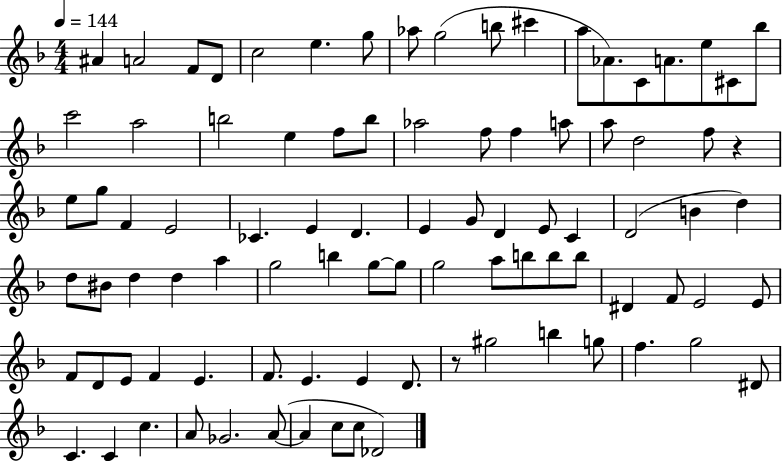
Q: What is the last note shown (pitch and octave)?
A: Db4